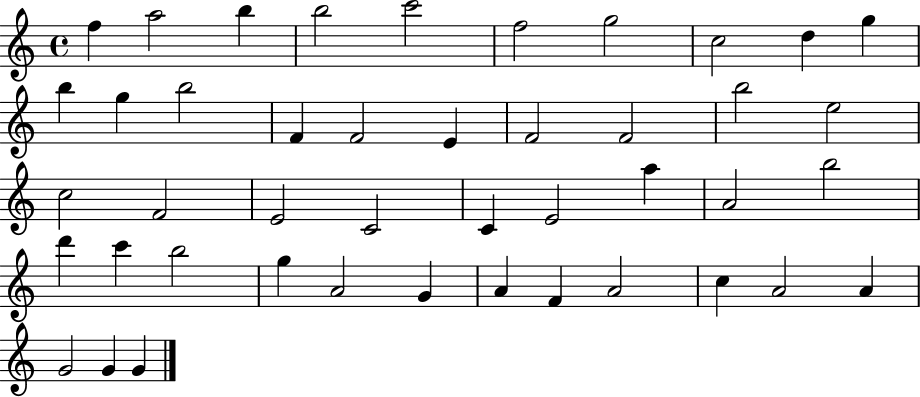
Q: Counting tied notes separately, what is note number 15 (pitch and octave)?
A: F4